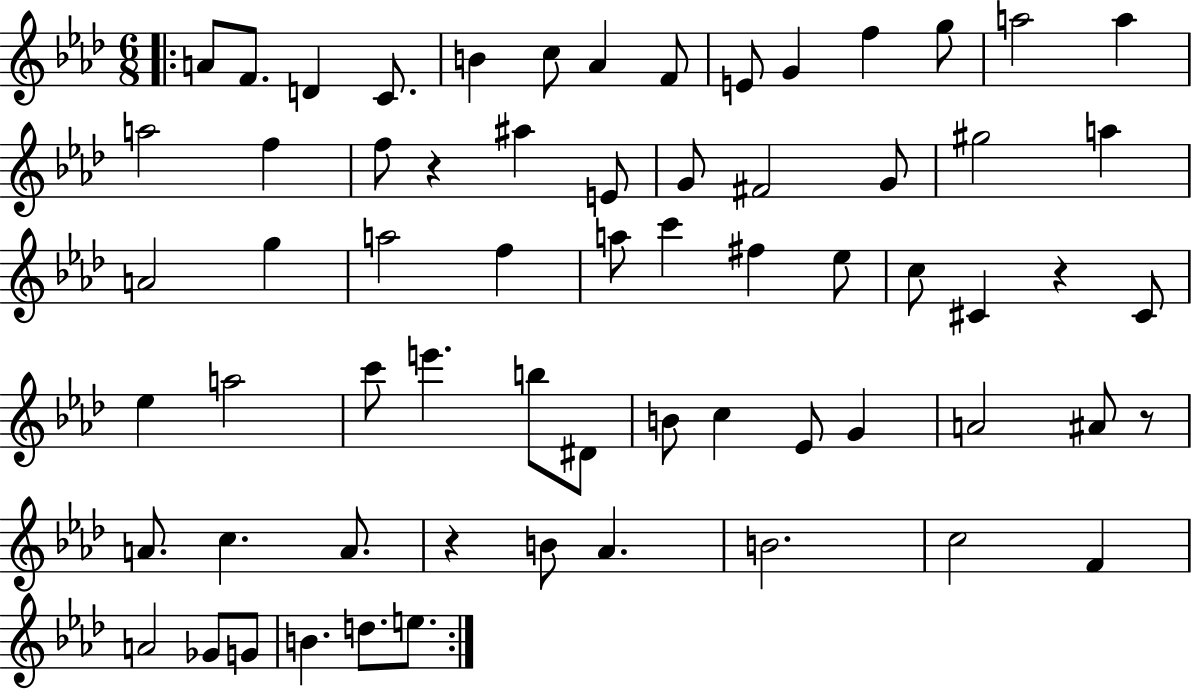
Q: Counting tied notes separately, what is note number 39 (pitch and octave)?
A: E6